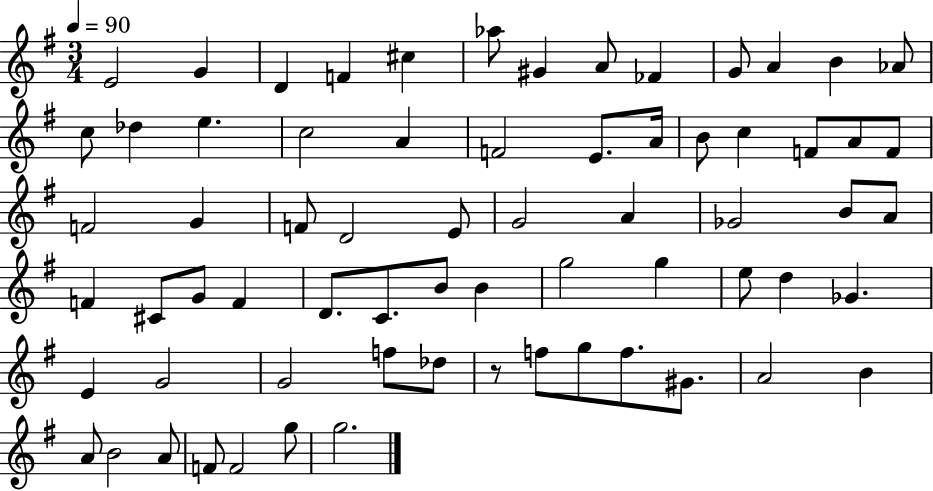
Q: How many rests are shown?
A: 1